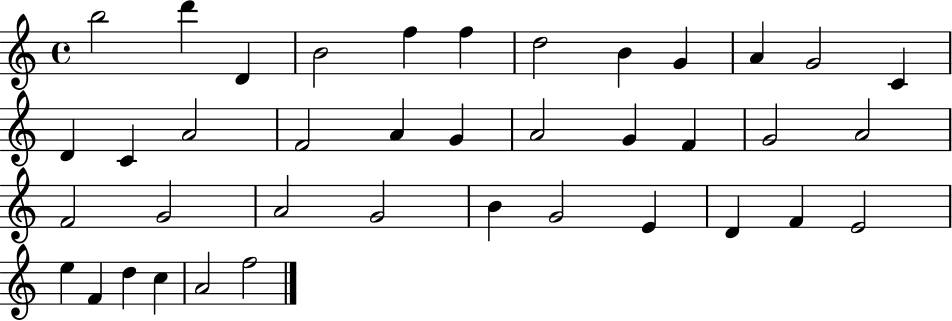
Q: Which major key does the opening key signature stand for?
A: C major